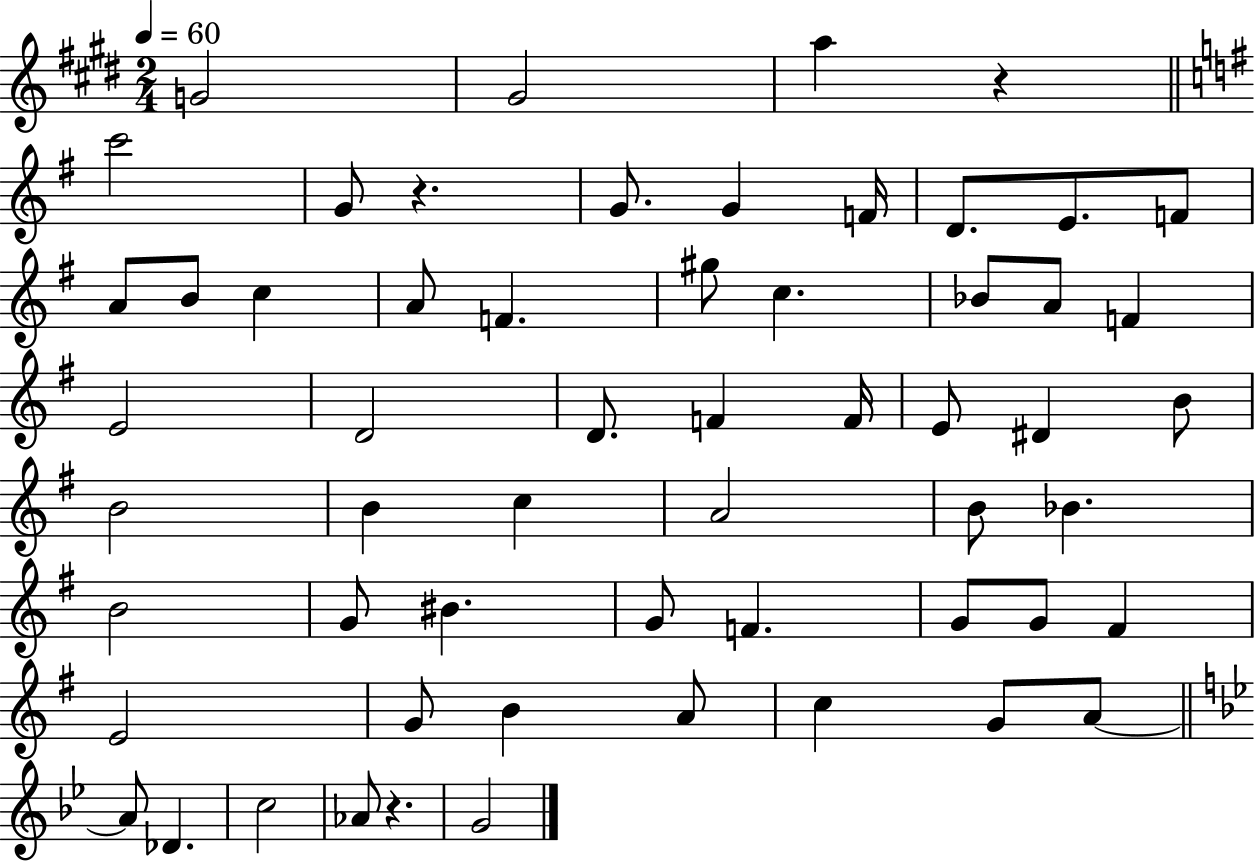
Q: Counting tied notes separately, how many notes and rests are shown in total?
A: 58